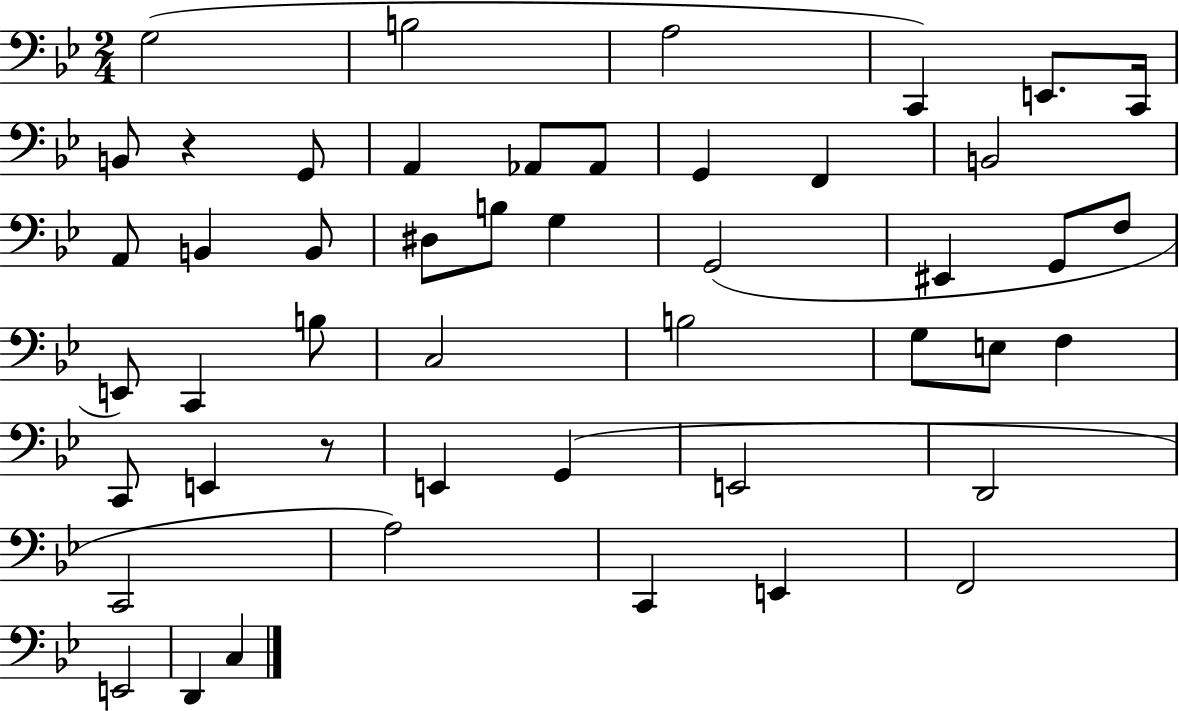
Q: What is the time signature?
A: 2/4